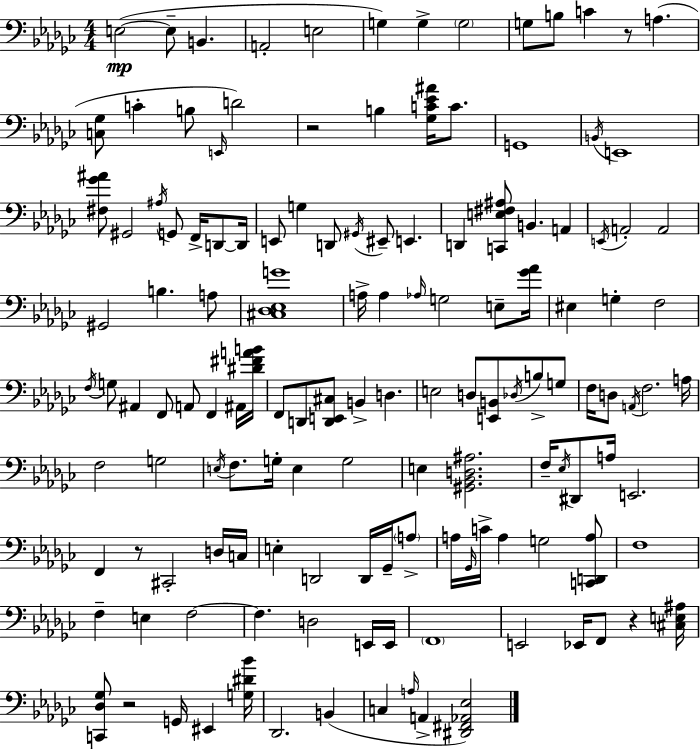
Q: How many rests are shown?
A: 5